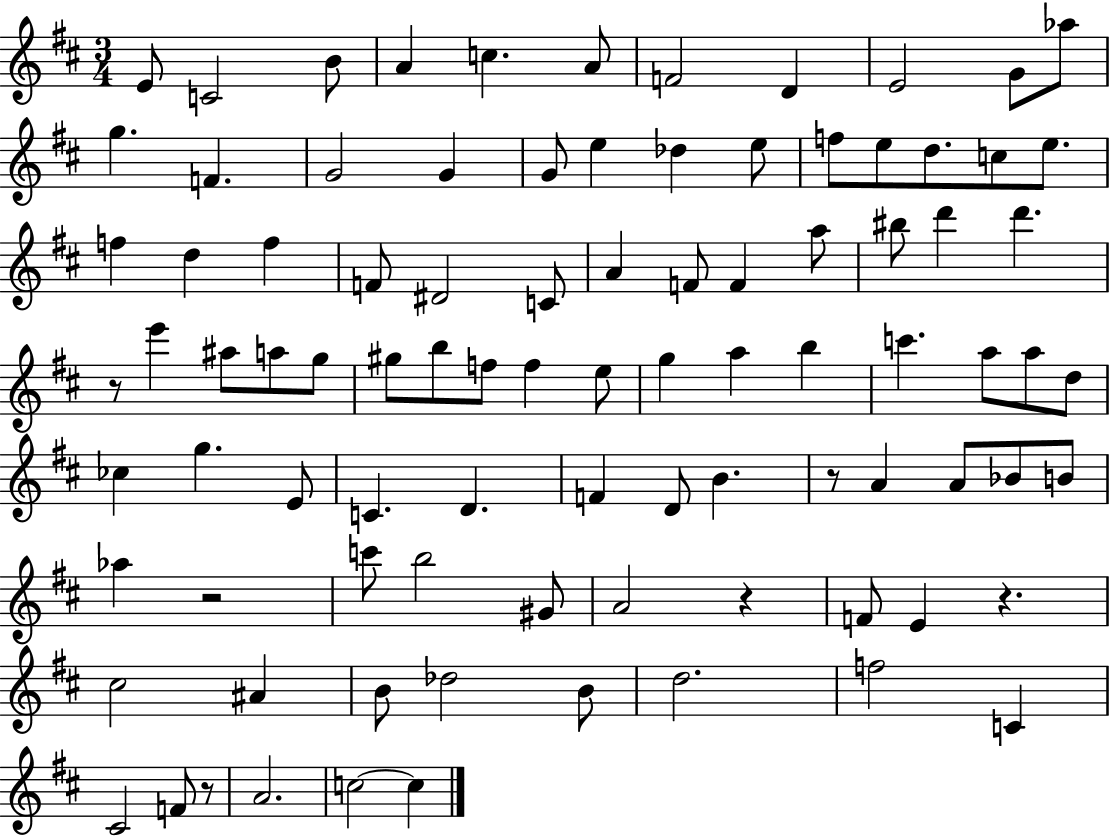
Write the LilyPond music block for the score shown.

{
  \clef treble
  \numericTimeSignature
  \time 3/4
  \key d \major
  e'8 c'2 b'8 | a'4 c''4. a'8 | f'2 d'4 | e'2 g'8 aes''8 | \break g''4. f'4. | g'2 g'4 | g'8 e''4 des''4 e''8 | f''8 e''8 d''8. c''8 e''8. | \break f''4 d''4 f''4 | f'8 dis'2 c'8 | a'4 f'8 f'4 a''8 | bis''8 d'''4 d'''4. | \break r8 e'''4 ais''8 a''8 g''8 | gis''8 b''8 f''8 f''4 e''8 | g''4 a''4 b''4 | c'''4. a''8 a''8 d''8 | \break ces''4 g''4. e'8 | c'4. d'4. | f'4 d'8 b'4. | r8 a'4 a'8 bes'8 b'8 | \break aes''4 r2 | c'''8 b''2 gis'8 | a'2 r4 | f'8 e'4 r4. | \break cis''2 ais'4 | b'8 des''2 b'8 | d''2. | f''2 c'4 | \break cis'2 f'8 r8 | a'2. | c''2~ c''4 | \bar "|."
}